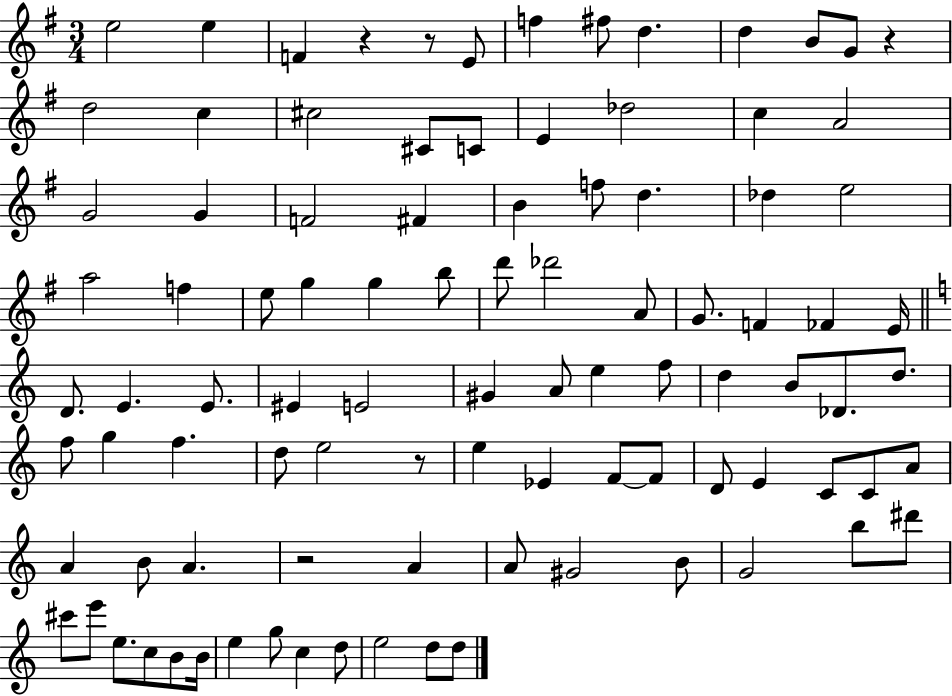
{
  \clef treble
  \numericTimeSignature
  \time 3/4
  \key g \major
  e''2 e''4 | f'4 r4 r8 e'8 | f''4 fis''8 d''4. | d''4 b'8 g'8 r4 | \break d''2 c''4 | cis''2 cis'8 c'8 | e'4 des''2 | c''4 a'2 | \break g'2 g'4 | f'2 fis'4 | b'4 f''8 d''4. | des''4 e''2 | \break a''2 f''4 | e''8 g''4 g''4 b''8 | d'''8 des'''2 a'8 | g'8. f'4 fes'4 e'16 | \break \bar "||" \break \key c \major d'8. e'4. e'8. | eis'4 e'2 | gis'4 a'8 e''4 f''8 | d''4 b'8 des'8. d''8. | \break f''8 g''4 f''4. | d''8 e''2 r8 | e''4 ees'4 f'8~ f'8 | d'8 e'4 c'8 c'8 a'8 | \break a'4 b'8 a'4. | r2 a'4 | a'8 gis'2 b'8 | g'2 b''8 dis'''8 | \break cis'''8 e'''8 e''8. c''8 b'8 b'16 | e''4 g''8 c''4 d''8 | e''2 d''8 d''8 | \bar "|."
}